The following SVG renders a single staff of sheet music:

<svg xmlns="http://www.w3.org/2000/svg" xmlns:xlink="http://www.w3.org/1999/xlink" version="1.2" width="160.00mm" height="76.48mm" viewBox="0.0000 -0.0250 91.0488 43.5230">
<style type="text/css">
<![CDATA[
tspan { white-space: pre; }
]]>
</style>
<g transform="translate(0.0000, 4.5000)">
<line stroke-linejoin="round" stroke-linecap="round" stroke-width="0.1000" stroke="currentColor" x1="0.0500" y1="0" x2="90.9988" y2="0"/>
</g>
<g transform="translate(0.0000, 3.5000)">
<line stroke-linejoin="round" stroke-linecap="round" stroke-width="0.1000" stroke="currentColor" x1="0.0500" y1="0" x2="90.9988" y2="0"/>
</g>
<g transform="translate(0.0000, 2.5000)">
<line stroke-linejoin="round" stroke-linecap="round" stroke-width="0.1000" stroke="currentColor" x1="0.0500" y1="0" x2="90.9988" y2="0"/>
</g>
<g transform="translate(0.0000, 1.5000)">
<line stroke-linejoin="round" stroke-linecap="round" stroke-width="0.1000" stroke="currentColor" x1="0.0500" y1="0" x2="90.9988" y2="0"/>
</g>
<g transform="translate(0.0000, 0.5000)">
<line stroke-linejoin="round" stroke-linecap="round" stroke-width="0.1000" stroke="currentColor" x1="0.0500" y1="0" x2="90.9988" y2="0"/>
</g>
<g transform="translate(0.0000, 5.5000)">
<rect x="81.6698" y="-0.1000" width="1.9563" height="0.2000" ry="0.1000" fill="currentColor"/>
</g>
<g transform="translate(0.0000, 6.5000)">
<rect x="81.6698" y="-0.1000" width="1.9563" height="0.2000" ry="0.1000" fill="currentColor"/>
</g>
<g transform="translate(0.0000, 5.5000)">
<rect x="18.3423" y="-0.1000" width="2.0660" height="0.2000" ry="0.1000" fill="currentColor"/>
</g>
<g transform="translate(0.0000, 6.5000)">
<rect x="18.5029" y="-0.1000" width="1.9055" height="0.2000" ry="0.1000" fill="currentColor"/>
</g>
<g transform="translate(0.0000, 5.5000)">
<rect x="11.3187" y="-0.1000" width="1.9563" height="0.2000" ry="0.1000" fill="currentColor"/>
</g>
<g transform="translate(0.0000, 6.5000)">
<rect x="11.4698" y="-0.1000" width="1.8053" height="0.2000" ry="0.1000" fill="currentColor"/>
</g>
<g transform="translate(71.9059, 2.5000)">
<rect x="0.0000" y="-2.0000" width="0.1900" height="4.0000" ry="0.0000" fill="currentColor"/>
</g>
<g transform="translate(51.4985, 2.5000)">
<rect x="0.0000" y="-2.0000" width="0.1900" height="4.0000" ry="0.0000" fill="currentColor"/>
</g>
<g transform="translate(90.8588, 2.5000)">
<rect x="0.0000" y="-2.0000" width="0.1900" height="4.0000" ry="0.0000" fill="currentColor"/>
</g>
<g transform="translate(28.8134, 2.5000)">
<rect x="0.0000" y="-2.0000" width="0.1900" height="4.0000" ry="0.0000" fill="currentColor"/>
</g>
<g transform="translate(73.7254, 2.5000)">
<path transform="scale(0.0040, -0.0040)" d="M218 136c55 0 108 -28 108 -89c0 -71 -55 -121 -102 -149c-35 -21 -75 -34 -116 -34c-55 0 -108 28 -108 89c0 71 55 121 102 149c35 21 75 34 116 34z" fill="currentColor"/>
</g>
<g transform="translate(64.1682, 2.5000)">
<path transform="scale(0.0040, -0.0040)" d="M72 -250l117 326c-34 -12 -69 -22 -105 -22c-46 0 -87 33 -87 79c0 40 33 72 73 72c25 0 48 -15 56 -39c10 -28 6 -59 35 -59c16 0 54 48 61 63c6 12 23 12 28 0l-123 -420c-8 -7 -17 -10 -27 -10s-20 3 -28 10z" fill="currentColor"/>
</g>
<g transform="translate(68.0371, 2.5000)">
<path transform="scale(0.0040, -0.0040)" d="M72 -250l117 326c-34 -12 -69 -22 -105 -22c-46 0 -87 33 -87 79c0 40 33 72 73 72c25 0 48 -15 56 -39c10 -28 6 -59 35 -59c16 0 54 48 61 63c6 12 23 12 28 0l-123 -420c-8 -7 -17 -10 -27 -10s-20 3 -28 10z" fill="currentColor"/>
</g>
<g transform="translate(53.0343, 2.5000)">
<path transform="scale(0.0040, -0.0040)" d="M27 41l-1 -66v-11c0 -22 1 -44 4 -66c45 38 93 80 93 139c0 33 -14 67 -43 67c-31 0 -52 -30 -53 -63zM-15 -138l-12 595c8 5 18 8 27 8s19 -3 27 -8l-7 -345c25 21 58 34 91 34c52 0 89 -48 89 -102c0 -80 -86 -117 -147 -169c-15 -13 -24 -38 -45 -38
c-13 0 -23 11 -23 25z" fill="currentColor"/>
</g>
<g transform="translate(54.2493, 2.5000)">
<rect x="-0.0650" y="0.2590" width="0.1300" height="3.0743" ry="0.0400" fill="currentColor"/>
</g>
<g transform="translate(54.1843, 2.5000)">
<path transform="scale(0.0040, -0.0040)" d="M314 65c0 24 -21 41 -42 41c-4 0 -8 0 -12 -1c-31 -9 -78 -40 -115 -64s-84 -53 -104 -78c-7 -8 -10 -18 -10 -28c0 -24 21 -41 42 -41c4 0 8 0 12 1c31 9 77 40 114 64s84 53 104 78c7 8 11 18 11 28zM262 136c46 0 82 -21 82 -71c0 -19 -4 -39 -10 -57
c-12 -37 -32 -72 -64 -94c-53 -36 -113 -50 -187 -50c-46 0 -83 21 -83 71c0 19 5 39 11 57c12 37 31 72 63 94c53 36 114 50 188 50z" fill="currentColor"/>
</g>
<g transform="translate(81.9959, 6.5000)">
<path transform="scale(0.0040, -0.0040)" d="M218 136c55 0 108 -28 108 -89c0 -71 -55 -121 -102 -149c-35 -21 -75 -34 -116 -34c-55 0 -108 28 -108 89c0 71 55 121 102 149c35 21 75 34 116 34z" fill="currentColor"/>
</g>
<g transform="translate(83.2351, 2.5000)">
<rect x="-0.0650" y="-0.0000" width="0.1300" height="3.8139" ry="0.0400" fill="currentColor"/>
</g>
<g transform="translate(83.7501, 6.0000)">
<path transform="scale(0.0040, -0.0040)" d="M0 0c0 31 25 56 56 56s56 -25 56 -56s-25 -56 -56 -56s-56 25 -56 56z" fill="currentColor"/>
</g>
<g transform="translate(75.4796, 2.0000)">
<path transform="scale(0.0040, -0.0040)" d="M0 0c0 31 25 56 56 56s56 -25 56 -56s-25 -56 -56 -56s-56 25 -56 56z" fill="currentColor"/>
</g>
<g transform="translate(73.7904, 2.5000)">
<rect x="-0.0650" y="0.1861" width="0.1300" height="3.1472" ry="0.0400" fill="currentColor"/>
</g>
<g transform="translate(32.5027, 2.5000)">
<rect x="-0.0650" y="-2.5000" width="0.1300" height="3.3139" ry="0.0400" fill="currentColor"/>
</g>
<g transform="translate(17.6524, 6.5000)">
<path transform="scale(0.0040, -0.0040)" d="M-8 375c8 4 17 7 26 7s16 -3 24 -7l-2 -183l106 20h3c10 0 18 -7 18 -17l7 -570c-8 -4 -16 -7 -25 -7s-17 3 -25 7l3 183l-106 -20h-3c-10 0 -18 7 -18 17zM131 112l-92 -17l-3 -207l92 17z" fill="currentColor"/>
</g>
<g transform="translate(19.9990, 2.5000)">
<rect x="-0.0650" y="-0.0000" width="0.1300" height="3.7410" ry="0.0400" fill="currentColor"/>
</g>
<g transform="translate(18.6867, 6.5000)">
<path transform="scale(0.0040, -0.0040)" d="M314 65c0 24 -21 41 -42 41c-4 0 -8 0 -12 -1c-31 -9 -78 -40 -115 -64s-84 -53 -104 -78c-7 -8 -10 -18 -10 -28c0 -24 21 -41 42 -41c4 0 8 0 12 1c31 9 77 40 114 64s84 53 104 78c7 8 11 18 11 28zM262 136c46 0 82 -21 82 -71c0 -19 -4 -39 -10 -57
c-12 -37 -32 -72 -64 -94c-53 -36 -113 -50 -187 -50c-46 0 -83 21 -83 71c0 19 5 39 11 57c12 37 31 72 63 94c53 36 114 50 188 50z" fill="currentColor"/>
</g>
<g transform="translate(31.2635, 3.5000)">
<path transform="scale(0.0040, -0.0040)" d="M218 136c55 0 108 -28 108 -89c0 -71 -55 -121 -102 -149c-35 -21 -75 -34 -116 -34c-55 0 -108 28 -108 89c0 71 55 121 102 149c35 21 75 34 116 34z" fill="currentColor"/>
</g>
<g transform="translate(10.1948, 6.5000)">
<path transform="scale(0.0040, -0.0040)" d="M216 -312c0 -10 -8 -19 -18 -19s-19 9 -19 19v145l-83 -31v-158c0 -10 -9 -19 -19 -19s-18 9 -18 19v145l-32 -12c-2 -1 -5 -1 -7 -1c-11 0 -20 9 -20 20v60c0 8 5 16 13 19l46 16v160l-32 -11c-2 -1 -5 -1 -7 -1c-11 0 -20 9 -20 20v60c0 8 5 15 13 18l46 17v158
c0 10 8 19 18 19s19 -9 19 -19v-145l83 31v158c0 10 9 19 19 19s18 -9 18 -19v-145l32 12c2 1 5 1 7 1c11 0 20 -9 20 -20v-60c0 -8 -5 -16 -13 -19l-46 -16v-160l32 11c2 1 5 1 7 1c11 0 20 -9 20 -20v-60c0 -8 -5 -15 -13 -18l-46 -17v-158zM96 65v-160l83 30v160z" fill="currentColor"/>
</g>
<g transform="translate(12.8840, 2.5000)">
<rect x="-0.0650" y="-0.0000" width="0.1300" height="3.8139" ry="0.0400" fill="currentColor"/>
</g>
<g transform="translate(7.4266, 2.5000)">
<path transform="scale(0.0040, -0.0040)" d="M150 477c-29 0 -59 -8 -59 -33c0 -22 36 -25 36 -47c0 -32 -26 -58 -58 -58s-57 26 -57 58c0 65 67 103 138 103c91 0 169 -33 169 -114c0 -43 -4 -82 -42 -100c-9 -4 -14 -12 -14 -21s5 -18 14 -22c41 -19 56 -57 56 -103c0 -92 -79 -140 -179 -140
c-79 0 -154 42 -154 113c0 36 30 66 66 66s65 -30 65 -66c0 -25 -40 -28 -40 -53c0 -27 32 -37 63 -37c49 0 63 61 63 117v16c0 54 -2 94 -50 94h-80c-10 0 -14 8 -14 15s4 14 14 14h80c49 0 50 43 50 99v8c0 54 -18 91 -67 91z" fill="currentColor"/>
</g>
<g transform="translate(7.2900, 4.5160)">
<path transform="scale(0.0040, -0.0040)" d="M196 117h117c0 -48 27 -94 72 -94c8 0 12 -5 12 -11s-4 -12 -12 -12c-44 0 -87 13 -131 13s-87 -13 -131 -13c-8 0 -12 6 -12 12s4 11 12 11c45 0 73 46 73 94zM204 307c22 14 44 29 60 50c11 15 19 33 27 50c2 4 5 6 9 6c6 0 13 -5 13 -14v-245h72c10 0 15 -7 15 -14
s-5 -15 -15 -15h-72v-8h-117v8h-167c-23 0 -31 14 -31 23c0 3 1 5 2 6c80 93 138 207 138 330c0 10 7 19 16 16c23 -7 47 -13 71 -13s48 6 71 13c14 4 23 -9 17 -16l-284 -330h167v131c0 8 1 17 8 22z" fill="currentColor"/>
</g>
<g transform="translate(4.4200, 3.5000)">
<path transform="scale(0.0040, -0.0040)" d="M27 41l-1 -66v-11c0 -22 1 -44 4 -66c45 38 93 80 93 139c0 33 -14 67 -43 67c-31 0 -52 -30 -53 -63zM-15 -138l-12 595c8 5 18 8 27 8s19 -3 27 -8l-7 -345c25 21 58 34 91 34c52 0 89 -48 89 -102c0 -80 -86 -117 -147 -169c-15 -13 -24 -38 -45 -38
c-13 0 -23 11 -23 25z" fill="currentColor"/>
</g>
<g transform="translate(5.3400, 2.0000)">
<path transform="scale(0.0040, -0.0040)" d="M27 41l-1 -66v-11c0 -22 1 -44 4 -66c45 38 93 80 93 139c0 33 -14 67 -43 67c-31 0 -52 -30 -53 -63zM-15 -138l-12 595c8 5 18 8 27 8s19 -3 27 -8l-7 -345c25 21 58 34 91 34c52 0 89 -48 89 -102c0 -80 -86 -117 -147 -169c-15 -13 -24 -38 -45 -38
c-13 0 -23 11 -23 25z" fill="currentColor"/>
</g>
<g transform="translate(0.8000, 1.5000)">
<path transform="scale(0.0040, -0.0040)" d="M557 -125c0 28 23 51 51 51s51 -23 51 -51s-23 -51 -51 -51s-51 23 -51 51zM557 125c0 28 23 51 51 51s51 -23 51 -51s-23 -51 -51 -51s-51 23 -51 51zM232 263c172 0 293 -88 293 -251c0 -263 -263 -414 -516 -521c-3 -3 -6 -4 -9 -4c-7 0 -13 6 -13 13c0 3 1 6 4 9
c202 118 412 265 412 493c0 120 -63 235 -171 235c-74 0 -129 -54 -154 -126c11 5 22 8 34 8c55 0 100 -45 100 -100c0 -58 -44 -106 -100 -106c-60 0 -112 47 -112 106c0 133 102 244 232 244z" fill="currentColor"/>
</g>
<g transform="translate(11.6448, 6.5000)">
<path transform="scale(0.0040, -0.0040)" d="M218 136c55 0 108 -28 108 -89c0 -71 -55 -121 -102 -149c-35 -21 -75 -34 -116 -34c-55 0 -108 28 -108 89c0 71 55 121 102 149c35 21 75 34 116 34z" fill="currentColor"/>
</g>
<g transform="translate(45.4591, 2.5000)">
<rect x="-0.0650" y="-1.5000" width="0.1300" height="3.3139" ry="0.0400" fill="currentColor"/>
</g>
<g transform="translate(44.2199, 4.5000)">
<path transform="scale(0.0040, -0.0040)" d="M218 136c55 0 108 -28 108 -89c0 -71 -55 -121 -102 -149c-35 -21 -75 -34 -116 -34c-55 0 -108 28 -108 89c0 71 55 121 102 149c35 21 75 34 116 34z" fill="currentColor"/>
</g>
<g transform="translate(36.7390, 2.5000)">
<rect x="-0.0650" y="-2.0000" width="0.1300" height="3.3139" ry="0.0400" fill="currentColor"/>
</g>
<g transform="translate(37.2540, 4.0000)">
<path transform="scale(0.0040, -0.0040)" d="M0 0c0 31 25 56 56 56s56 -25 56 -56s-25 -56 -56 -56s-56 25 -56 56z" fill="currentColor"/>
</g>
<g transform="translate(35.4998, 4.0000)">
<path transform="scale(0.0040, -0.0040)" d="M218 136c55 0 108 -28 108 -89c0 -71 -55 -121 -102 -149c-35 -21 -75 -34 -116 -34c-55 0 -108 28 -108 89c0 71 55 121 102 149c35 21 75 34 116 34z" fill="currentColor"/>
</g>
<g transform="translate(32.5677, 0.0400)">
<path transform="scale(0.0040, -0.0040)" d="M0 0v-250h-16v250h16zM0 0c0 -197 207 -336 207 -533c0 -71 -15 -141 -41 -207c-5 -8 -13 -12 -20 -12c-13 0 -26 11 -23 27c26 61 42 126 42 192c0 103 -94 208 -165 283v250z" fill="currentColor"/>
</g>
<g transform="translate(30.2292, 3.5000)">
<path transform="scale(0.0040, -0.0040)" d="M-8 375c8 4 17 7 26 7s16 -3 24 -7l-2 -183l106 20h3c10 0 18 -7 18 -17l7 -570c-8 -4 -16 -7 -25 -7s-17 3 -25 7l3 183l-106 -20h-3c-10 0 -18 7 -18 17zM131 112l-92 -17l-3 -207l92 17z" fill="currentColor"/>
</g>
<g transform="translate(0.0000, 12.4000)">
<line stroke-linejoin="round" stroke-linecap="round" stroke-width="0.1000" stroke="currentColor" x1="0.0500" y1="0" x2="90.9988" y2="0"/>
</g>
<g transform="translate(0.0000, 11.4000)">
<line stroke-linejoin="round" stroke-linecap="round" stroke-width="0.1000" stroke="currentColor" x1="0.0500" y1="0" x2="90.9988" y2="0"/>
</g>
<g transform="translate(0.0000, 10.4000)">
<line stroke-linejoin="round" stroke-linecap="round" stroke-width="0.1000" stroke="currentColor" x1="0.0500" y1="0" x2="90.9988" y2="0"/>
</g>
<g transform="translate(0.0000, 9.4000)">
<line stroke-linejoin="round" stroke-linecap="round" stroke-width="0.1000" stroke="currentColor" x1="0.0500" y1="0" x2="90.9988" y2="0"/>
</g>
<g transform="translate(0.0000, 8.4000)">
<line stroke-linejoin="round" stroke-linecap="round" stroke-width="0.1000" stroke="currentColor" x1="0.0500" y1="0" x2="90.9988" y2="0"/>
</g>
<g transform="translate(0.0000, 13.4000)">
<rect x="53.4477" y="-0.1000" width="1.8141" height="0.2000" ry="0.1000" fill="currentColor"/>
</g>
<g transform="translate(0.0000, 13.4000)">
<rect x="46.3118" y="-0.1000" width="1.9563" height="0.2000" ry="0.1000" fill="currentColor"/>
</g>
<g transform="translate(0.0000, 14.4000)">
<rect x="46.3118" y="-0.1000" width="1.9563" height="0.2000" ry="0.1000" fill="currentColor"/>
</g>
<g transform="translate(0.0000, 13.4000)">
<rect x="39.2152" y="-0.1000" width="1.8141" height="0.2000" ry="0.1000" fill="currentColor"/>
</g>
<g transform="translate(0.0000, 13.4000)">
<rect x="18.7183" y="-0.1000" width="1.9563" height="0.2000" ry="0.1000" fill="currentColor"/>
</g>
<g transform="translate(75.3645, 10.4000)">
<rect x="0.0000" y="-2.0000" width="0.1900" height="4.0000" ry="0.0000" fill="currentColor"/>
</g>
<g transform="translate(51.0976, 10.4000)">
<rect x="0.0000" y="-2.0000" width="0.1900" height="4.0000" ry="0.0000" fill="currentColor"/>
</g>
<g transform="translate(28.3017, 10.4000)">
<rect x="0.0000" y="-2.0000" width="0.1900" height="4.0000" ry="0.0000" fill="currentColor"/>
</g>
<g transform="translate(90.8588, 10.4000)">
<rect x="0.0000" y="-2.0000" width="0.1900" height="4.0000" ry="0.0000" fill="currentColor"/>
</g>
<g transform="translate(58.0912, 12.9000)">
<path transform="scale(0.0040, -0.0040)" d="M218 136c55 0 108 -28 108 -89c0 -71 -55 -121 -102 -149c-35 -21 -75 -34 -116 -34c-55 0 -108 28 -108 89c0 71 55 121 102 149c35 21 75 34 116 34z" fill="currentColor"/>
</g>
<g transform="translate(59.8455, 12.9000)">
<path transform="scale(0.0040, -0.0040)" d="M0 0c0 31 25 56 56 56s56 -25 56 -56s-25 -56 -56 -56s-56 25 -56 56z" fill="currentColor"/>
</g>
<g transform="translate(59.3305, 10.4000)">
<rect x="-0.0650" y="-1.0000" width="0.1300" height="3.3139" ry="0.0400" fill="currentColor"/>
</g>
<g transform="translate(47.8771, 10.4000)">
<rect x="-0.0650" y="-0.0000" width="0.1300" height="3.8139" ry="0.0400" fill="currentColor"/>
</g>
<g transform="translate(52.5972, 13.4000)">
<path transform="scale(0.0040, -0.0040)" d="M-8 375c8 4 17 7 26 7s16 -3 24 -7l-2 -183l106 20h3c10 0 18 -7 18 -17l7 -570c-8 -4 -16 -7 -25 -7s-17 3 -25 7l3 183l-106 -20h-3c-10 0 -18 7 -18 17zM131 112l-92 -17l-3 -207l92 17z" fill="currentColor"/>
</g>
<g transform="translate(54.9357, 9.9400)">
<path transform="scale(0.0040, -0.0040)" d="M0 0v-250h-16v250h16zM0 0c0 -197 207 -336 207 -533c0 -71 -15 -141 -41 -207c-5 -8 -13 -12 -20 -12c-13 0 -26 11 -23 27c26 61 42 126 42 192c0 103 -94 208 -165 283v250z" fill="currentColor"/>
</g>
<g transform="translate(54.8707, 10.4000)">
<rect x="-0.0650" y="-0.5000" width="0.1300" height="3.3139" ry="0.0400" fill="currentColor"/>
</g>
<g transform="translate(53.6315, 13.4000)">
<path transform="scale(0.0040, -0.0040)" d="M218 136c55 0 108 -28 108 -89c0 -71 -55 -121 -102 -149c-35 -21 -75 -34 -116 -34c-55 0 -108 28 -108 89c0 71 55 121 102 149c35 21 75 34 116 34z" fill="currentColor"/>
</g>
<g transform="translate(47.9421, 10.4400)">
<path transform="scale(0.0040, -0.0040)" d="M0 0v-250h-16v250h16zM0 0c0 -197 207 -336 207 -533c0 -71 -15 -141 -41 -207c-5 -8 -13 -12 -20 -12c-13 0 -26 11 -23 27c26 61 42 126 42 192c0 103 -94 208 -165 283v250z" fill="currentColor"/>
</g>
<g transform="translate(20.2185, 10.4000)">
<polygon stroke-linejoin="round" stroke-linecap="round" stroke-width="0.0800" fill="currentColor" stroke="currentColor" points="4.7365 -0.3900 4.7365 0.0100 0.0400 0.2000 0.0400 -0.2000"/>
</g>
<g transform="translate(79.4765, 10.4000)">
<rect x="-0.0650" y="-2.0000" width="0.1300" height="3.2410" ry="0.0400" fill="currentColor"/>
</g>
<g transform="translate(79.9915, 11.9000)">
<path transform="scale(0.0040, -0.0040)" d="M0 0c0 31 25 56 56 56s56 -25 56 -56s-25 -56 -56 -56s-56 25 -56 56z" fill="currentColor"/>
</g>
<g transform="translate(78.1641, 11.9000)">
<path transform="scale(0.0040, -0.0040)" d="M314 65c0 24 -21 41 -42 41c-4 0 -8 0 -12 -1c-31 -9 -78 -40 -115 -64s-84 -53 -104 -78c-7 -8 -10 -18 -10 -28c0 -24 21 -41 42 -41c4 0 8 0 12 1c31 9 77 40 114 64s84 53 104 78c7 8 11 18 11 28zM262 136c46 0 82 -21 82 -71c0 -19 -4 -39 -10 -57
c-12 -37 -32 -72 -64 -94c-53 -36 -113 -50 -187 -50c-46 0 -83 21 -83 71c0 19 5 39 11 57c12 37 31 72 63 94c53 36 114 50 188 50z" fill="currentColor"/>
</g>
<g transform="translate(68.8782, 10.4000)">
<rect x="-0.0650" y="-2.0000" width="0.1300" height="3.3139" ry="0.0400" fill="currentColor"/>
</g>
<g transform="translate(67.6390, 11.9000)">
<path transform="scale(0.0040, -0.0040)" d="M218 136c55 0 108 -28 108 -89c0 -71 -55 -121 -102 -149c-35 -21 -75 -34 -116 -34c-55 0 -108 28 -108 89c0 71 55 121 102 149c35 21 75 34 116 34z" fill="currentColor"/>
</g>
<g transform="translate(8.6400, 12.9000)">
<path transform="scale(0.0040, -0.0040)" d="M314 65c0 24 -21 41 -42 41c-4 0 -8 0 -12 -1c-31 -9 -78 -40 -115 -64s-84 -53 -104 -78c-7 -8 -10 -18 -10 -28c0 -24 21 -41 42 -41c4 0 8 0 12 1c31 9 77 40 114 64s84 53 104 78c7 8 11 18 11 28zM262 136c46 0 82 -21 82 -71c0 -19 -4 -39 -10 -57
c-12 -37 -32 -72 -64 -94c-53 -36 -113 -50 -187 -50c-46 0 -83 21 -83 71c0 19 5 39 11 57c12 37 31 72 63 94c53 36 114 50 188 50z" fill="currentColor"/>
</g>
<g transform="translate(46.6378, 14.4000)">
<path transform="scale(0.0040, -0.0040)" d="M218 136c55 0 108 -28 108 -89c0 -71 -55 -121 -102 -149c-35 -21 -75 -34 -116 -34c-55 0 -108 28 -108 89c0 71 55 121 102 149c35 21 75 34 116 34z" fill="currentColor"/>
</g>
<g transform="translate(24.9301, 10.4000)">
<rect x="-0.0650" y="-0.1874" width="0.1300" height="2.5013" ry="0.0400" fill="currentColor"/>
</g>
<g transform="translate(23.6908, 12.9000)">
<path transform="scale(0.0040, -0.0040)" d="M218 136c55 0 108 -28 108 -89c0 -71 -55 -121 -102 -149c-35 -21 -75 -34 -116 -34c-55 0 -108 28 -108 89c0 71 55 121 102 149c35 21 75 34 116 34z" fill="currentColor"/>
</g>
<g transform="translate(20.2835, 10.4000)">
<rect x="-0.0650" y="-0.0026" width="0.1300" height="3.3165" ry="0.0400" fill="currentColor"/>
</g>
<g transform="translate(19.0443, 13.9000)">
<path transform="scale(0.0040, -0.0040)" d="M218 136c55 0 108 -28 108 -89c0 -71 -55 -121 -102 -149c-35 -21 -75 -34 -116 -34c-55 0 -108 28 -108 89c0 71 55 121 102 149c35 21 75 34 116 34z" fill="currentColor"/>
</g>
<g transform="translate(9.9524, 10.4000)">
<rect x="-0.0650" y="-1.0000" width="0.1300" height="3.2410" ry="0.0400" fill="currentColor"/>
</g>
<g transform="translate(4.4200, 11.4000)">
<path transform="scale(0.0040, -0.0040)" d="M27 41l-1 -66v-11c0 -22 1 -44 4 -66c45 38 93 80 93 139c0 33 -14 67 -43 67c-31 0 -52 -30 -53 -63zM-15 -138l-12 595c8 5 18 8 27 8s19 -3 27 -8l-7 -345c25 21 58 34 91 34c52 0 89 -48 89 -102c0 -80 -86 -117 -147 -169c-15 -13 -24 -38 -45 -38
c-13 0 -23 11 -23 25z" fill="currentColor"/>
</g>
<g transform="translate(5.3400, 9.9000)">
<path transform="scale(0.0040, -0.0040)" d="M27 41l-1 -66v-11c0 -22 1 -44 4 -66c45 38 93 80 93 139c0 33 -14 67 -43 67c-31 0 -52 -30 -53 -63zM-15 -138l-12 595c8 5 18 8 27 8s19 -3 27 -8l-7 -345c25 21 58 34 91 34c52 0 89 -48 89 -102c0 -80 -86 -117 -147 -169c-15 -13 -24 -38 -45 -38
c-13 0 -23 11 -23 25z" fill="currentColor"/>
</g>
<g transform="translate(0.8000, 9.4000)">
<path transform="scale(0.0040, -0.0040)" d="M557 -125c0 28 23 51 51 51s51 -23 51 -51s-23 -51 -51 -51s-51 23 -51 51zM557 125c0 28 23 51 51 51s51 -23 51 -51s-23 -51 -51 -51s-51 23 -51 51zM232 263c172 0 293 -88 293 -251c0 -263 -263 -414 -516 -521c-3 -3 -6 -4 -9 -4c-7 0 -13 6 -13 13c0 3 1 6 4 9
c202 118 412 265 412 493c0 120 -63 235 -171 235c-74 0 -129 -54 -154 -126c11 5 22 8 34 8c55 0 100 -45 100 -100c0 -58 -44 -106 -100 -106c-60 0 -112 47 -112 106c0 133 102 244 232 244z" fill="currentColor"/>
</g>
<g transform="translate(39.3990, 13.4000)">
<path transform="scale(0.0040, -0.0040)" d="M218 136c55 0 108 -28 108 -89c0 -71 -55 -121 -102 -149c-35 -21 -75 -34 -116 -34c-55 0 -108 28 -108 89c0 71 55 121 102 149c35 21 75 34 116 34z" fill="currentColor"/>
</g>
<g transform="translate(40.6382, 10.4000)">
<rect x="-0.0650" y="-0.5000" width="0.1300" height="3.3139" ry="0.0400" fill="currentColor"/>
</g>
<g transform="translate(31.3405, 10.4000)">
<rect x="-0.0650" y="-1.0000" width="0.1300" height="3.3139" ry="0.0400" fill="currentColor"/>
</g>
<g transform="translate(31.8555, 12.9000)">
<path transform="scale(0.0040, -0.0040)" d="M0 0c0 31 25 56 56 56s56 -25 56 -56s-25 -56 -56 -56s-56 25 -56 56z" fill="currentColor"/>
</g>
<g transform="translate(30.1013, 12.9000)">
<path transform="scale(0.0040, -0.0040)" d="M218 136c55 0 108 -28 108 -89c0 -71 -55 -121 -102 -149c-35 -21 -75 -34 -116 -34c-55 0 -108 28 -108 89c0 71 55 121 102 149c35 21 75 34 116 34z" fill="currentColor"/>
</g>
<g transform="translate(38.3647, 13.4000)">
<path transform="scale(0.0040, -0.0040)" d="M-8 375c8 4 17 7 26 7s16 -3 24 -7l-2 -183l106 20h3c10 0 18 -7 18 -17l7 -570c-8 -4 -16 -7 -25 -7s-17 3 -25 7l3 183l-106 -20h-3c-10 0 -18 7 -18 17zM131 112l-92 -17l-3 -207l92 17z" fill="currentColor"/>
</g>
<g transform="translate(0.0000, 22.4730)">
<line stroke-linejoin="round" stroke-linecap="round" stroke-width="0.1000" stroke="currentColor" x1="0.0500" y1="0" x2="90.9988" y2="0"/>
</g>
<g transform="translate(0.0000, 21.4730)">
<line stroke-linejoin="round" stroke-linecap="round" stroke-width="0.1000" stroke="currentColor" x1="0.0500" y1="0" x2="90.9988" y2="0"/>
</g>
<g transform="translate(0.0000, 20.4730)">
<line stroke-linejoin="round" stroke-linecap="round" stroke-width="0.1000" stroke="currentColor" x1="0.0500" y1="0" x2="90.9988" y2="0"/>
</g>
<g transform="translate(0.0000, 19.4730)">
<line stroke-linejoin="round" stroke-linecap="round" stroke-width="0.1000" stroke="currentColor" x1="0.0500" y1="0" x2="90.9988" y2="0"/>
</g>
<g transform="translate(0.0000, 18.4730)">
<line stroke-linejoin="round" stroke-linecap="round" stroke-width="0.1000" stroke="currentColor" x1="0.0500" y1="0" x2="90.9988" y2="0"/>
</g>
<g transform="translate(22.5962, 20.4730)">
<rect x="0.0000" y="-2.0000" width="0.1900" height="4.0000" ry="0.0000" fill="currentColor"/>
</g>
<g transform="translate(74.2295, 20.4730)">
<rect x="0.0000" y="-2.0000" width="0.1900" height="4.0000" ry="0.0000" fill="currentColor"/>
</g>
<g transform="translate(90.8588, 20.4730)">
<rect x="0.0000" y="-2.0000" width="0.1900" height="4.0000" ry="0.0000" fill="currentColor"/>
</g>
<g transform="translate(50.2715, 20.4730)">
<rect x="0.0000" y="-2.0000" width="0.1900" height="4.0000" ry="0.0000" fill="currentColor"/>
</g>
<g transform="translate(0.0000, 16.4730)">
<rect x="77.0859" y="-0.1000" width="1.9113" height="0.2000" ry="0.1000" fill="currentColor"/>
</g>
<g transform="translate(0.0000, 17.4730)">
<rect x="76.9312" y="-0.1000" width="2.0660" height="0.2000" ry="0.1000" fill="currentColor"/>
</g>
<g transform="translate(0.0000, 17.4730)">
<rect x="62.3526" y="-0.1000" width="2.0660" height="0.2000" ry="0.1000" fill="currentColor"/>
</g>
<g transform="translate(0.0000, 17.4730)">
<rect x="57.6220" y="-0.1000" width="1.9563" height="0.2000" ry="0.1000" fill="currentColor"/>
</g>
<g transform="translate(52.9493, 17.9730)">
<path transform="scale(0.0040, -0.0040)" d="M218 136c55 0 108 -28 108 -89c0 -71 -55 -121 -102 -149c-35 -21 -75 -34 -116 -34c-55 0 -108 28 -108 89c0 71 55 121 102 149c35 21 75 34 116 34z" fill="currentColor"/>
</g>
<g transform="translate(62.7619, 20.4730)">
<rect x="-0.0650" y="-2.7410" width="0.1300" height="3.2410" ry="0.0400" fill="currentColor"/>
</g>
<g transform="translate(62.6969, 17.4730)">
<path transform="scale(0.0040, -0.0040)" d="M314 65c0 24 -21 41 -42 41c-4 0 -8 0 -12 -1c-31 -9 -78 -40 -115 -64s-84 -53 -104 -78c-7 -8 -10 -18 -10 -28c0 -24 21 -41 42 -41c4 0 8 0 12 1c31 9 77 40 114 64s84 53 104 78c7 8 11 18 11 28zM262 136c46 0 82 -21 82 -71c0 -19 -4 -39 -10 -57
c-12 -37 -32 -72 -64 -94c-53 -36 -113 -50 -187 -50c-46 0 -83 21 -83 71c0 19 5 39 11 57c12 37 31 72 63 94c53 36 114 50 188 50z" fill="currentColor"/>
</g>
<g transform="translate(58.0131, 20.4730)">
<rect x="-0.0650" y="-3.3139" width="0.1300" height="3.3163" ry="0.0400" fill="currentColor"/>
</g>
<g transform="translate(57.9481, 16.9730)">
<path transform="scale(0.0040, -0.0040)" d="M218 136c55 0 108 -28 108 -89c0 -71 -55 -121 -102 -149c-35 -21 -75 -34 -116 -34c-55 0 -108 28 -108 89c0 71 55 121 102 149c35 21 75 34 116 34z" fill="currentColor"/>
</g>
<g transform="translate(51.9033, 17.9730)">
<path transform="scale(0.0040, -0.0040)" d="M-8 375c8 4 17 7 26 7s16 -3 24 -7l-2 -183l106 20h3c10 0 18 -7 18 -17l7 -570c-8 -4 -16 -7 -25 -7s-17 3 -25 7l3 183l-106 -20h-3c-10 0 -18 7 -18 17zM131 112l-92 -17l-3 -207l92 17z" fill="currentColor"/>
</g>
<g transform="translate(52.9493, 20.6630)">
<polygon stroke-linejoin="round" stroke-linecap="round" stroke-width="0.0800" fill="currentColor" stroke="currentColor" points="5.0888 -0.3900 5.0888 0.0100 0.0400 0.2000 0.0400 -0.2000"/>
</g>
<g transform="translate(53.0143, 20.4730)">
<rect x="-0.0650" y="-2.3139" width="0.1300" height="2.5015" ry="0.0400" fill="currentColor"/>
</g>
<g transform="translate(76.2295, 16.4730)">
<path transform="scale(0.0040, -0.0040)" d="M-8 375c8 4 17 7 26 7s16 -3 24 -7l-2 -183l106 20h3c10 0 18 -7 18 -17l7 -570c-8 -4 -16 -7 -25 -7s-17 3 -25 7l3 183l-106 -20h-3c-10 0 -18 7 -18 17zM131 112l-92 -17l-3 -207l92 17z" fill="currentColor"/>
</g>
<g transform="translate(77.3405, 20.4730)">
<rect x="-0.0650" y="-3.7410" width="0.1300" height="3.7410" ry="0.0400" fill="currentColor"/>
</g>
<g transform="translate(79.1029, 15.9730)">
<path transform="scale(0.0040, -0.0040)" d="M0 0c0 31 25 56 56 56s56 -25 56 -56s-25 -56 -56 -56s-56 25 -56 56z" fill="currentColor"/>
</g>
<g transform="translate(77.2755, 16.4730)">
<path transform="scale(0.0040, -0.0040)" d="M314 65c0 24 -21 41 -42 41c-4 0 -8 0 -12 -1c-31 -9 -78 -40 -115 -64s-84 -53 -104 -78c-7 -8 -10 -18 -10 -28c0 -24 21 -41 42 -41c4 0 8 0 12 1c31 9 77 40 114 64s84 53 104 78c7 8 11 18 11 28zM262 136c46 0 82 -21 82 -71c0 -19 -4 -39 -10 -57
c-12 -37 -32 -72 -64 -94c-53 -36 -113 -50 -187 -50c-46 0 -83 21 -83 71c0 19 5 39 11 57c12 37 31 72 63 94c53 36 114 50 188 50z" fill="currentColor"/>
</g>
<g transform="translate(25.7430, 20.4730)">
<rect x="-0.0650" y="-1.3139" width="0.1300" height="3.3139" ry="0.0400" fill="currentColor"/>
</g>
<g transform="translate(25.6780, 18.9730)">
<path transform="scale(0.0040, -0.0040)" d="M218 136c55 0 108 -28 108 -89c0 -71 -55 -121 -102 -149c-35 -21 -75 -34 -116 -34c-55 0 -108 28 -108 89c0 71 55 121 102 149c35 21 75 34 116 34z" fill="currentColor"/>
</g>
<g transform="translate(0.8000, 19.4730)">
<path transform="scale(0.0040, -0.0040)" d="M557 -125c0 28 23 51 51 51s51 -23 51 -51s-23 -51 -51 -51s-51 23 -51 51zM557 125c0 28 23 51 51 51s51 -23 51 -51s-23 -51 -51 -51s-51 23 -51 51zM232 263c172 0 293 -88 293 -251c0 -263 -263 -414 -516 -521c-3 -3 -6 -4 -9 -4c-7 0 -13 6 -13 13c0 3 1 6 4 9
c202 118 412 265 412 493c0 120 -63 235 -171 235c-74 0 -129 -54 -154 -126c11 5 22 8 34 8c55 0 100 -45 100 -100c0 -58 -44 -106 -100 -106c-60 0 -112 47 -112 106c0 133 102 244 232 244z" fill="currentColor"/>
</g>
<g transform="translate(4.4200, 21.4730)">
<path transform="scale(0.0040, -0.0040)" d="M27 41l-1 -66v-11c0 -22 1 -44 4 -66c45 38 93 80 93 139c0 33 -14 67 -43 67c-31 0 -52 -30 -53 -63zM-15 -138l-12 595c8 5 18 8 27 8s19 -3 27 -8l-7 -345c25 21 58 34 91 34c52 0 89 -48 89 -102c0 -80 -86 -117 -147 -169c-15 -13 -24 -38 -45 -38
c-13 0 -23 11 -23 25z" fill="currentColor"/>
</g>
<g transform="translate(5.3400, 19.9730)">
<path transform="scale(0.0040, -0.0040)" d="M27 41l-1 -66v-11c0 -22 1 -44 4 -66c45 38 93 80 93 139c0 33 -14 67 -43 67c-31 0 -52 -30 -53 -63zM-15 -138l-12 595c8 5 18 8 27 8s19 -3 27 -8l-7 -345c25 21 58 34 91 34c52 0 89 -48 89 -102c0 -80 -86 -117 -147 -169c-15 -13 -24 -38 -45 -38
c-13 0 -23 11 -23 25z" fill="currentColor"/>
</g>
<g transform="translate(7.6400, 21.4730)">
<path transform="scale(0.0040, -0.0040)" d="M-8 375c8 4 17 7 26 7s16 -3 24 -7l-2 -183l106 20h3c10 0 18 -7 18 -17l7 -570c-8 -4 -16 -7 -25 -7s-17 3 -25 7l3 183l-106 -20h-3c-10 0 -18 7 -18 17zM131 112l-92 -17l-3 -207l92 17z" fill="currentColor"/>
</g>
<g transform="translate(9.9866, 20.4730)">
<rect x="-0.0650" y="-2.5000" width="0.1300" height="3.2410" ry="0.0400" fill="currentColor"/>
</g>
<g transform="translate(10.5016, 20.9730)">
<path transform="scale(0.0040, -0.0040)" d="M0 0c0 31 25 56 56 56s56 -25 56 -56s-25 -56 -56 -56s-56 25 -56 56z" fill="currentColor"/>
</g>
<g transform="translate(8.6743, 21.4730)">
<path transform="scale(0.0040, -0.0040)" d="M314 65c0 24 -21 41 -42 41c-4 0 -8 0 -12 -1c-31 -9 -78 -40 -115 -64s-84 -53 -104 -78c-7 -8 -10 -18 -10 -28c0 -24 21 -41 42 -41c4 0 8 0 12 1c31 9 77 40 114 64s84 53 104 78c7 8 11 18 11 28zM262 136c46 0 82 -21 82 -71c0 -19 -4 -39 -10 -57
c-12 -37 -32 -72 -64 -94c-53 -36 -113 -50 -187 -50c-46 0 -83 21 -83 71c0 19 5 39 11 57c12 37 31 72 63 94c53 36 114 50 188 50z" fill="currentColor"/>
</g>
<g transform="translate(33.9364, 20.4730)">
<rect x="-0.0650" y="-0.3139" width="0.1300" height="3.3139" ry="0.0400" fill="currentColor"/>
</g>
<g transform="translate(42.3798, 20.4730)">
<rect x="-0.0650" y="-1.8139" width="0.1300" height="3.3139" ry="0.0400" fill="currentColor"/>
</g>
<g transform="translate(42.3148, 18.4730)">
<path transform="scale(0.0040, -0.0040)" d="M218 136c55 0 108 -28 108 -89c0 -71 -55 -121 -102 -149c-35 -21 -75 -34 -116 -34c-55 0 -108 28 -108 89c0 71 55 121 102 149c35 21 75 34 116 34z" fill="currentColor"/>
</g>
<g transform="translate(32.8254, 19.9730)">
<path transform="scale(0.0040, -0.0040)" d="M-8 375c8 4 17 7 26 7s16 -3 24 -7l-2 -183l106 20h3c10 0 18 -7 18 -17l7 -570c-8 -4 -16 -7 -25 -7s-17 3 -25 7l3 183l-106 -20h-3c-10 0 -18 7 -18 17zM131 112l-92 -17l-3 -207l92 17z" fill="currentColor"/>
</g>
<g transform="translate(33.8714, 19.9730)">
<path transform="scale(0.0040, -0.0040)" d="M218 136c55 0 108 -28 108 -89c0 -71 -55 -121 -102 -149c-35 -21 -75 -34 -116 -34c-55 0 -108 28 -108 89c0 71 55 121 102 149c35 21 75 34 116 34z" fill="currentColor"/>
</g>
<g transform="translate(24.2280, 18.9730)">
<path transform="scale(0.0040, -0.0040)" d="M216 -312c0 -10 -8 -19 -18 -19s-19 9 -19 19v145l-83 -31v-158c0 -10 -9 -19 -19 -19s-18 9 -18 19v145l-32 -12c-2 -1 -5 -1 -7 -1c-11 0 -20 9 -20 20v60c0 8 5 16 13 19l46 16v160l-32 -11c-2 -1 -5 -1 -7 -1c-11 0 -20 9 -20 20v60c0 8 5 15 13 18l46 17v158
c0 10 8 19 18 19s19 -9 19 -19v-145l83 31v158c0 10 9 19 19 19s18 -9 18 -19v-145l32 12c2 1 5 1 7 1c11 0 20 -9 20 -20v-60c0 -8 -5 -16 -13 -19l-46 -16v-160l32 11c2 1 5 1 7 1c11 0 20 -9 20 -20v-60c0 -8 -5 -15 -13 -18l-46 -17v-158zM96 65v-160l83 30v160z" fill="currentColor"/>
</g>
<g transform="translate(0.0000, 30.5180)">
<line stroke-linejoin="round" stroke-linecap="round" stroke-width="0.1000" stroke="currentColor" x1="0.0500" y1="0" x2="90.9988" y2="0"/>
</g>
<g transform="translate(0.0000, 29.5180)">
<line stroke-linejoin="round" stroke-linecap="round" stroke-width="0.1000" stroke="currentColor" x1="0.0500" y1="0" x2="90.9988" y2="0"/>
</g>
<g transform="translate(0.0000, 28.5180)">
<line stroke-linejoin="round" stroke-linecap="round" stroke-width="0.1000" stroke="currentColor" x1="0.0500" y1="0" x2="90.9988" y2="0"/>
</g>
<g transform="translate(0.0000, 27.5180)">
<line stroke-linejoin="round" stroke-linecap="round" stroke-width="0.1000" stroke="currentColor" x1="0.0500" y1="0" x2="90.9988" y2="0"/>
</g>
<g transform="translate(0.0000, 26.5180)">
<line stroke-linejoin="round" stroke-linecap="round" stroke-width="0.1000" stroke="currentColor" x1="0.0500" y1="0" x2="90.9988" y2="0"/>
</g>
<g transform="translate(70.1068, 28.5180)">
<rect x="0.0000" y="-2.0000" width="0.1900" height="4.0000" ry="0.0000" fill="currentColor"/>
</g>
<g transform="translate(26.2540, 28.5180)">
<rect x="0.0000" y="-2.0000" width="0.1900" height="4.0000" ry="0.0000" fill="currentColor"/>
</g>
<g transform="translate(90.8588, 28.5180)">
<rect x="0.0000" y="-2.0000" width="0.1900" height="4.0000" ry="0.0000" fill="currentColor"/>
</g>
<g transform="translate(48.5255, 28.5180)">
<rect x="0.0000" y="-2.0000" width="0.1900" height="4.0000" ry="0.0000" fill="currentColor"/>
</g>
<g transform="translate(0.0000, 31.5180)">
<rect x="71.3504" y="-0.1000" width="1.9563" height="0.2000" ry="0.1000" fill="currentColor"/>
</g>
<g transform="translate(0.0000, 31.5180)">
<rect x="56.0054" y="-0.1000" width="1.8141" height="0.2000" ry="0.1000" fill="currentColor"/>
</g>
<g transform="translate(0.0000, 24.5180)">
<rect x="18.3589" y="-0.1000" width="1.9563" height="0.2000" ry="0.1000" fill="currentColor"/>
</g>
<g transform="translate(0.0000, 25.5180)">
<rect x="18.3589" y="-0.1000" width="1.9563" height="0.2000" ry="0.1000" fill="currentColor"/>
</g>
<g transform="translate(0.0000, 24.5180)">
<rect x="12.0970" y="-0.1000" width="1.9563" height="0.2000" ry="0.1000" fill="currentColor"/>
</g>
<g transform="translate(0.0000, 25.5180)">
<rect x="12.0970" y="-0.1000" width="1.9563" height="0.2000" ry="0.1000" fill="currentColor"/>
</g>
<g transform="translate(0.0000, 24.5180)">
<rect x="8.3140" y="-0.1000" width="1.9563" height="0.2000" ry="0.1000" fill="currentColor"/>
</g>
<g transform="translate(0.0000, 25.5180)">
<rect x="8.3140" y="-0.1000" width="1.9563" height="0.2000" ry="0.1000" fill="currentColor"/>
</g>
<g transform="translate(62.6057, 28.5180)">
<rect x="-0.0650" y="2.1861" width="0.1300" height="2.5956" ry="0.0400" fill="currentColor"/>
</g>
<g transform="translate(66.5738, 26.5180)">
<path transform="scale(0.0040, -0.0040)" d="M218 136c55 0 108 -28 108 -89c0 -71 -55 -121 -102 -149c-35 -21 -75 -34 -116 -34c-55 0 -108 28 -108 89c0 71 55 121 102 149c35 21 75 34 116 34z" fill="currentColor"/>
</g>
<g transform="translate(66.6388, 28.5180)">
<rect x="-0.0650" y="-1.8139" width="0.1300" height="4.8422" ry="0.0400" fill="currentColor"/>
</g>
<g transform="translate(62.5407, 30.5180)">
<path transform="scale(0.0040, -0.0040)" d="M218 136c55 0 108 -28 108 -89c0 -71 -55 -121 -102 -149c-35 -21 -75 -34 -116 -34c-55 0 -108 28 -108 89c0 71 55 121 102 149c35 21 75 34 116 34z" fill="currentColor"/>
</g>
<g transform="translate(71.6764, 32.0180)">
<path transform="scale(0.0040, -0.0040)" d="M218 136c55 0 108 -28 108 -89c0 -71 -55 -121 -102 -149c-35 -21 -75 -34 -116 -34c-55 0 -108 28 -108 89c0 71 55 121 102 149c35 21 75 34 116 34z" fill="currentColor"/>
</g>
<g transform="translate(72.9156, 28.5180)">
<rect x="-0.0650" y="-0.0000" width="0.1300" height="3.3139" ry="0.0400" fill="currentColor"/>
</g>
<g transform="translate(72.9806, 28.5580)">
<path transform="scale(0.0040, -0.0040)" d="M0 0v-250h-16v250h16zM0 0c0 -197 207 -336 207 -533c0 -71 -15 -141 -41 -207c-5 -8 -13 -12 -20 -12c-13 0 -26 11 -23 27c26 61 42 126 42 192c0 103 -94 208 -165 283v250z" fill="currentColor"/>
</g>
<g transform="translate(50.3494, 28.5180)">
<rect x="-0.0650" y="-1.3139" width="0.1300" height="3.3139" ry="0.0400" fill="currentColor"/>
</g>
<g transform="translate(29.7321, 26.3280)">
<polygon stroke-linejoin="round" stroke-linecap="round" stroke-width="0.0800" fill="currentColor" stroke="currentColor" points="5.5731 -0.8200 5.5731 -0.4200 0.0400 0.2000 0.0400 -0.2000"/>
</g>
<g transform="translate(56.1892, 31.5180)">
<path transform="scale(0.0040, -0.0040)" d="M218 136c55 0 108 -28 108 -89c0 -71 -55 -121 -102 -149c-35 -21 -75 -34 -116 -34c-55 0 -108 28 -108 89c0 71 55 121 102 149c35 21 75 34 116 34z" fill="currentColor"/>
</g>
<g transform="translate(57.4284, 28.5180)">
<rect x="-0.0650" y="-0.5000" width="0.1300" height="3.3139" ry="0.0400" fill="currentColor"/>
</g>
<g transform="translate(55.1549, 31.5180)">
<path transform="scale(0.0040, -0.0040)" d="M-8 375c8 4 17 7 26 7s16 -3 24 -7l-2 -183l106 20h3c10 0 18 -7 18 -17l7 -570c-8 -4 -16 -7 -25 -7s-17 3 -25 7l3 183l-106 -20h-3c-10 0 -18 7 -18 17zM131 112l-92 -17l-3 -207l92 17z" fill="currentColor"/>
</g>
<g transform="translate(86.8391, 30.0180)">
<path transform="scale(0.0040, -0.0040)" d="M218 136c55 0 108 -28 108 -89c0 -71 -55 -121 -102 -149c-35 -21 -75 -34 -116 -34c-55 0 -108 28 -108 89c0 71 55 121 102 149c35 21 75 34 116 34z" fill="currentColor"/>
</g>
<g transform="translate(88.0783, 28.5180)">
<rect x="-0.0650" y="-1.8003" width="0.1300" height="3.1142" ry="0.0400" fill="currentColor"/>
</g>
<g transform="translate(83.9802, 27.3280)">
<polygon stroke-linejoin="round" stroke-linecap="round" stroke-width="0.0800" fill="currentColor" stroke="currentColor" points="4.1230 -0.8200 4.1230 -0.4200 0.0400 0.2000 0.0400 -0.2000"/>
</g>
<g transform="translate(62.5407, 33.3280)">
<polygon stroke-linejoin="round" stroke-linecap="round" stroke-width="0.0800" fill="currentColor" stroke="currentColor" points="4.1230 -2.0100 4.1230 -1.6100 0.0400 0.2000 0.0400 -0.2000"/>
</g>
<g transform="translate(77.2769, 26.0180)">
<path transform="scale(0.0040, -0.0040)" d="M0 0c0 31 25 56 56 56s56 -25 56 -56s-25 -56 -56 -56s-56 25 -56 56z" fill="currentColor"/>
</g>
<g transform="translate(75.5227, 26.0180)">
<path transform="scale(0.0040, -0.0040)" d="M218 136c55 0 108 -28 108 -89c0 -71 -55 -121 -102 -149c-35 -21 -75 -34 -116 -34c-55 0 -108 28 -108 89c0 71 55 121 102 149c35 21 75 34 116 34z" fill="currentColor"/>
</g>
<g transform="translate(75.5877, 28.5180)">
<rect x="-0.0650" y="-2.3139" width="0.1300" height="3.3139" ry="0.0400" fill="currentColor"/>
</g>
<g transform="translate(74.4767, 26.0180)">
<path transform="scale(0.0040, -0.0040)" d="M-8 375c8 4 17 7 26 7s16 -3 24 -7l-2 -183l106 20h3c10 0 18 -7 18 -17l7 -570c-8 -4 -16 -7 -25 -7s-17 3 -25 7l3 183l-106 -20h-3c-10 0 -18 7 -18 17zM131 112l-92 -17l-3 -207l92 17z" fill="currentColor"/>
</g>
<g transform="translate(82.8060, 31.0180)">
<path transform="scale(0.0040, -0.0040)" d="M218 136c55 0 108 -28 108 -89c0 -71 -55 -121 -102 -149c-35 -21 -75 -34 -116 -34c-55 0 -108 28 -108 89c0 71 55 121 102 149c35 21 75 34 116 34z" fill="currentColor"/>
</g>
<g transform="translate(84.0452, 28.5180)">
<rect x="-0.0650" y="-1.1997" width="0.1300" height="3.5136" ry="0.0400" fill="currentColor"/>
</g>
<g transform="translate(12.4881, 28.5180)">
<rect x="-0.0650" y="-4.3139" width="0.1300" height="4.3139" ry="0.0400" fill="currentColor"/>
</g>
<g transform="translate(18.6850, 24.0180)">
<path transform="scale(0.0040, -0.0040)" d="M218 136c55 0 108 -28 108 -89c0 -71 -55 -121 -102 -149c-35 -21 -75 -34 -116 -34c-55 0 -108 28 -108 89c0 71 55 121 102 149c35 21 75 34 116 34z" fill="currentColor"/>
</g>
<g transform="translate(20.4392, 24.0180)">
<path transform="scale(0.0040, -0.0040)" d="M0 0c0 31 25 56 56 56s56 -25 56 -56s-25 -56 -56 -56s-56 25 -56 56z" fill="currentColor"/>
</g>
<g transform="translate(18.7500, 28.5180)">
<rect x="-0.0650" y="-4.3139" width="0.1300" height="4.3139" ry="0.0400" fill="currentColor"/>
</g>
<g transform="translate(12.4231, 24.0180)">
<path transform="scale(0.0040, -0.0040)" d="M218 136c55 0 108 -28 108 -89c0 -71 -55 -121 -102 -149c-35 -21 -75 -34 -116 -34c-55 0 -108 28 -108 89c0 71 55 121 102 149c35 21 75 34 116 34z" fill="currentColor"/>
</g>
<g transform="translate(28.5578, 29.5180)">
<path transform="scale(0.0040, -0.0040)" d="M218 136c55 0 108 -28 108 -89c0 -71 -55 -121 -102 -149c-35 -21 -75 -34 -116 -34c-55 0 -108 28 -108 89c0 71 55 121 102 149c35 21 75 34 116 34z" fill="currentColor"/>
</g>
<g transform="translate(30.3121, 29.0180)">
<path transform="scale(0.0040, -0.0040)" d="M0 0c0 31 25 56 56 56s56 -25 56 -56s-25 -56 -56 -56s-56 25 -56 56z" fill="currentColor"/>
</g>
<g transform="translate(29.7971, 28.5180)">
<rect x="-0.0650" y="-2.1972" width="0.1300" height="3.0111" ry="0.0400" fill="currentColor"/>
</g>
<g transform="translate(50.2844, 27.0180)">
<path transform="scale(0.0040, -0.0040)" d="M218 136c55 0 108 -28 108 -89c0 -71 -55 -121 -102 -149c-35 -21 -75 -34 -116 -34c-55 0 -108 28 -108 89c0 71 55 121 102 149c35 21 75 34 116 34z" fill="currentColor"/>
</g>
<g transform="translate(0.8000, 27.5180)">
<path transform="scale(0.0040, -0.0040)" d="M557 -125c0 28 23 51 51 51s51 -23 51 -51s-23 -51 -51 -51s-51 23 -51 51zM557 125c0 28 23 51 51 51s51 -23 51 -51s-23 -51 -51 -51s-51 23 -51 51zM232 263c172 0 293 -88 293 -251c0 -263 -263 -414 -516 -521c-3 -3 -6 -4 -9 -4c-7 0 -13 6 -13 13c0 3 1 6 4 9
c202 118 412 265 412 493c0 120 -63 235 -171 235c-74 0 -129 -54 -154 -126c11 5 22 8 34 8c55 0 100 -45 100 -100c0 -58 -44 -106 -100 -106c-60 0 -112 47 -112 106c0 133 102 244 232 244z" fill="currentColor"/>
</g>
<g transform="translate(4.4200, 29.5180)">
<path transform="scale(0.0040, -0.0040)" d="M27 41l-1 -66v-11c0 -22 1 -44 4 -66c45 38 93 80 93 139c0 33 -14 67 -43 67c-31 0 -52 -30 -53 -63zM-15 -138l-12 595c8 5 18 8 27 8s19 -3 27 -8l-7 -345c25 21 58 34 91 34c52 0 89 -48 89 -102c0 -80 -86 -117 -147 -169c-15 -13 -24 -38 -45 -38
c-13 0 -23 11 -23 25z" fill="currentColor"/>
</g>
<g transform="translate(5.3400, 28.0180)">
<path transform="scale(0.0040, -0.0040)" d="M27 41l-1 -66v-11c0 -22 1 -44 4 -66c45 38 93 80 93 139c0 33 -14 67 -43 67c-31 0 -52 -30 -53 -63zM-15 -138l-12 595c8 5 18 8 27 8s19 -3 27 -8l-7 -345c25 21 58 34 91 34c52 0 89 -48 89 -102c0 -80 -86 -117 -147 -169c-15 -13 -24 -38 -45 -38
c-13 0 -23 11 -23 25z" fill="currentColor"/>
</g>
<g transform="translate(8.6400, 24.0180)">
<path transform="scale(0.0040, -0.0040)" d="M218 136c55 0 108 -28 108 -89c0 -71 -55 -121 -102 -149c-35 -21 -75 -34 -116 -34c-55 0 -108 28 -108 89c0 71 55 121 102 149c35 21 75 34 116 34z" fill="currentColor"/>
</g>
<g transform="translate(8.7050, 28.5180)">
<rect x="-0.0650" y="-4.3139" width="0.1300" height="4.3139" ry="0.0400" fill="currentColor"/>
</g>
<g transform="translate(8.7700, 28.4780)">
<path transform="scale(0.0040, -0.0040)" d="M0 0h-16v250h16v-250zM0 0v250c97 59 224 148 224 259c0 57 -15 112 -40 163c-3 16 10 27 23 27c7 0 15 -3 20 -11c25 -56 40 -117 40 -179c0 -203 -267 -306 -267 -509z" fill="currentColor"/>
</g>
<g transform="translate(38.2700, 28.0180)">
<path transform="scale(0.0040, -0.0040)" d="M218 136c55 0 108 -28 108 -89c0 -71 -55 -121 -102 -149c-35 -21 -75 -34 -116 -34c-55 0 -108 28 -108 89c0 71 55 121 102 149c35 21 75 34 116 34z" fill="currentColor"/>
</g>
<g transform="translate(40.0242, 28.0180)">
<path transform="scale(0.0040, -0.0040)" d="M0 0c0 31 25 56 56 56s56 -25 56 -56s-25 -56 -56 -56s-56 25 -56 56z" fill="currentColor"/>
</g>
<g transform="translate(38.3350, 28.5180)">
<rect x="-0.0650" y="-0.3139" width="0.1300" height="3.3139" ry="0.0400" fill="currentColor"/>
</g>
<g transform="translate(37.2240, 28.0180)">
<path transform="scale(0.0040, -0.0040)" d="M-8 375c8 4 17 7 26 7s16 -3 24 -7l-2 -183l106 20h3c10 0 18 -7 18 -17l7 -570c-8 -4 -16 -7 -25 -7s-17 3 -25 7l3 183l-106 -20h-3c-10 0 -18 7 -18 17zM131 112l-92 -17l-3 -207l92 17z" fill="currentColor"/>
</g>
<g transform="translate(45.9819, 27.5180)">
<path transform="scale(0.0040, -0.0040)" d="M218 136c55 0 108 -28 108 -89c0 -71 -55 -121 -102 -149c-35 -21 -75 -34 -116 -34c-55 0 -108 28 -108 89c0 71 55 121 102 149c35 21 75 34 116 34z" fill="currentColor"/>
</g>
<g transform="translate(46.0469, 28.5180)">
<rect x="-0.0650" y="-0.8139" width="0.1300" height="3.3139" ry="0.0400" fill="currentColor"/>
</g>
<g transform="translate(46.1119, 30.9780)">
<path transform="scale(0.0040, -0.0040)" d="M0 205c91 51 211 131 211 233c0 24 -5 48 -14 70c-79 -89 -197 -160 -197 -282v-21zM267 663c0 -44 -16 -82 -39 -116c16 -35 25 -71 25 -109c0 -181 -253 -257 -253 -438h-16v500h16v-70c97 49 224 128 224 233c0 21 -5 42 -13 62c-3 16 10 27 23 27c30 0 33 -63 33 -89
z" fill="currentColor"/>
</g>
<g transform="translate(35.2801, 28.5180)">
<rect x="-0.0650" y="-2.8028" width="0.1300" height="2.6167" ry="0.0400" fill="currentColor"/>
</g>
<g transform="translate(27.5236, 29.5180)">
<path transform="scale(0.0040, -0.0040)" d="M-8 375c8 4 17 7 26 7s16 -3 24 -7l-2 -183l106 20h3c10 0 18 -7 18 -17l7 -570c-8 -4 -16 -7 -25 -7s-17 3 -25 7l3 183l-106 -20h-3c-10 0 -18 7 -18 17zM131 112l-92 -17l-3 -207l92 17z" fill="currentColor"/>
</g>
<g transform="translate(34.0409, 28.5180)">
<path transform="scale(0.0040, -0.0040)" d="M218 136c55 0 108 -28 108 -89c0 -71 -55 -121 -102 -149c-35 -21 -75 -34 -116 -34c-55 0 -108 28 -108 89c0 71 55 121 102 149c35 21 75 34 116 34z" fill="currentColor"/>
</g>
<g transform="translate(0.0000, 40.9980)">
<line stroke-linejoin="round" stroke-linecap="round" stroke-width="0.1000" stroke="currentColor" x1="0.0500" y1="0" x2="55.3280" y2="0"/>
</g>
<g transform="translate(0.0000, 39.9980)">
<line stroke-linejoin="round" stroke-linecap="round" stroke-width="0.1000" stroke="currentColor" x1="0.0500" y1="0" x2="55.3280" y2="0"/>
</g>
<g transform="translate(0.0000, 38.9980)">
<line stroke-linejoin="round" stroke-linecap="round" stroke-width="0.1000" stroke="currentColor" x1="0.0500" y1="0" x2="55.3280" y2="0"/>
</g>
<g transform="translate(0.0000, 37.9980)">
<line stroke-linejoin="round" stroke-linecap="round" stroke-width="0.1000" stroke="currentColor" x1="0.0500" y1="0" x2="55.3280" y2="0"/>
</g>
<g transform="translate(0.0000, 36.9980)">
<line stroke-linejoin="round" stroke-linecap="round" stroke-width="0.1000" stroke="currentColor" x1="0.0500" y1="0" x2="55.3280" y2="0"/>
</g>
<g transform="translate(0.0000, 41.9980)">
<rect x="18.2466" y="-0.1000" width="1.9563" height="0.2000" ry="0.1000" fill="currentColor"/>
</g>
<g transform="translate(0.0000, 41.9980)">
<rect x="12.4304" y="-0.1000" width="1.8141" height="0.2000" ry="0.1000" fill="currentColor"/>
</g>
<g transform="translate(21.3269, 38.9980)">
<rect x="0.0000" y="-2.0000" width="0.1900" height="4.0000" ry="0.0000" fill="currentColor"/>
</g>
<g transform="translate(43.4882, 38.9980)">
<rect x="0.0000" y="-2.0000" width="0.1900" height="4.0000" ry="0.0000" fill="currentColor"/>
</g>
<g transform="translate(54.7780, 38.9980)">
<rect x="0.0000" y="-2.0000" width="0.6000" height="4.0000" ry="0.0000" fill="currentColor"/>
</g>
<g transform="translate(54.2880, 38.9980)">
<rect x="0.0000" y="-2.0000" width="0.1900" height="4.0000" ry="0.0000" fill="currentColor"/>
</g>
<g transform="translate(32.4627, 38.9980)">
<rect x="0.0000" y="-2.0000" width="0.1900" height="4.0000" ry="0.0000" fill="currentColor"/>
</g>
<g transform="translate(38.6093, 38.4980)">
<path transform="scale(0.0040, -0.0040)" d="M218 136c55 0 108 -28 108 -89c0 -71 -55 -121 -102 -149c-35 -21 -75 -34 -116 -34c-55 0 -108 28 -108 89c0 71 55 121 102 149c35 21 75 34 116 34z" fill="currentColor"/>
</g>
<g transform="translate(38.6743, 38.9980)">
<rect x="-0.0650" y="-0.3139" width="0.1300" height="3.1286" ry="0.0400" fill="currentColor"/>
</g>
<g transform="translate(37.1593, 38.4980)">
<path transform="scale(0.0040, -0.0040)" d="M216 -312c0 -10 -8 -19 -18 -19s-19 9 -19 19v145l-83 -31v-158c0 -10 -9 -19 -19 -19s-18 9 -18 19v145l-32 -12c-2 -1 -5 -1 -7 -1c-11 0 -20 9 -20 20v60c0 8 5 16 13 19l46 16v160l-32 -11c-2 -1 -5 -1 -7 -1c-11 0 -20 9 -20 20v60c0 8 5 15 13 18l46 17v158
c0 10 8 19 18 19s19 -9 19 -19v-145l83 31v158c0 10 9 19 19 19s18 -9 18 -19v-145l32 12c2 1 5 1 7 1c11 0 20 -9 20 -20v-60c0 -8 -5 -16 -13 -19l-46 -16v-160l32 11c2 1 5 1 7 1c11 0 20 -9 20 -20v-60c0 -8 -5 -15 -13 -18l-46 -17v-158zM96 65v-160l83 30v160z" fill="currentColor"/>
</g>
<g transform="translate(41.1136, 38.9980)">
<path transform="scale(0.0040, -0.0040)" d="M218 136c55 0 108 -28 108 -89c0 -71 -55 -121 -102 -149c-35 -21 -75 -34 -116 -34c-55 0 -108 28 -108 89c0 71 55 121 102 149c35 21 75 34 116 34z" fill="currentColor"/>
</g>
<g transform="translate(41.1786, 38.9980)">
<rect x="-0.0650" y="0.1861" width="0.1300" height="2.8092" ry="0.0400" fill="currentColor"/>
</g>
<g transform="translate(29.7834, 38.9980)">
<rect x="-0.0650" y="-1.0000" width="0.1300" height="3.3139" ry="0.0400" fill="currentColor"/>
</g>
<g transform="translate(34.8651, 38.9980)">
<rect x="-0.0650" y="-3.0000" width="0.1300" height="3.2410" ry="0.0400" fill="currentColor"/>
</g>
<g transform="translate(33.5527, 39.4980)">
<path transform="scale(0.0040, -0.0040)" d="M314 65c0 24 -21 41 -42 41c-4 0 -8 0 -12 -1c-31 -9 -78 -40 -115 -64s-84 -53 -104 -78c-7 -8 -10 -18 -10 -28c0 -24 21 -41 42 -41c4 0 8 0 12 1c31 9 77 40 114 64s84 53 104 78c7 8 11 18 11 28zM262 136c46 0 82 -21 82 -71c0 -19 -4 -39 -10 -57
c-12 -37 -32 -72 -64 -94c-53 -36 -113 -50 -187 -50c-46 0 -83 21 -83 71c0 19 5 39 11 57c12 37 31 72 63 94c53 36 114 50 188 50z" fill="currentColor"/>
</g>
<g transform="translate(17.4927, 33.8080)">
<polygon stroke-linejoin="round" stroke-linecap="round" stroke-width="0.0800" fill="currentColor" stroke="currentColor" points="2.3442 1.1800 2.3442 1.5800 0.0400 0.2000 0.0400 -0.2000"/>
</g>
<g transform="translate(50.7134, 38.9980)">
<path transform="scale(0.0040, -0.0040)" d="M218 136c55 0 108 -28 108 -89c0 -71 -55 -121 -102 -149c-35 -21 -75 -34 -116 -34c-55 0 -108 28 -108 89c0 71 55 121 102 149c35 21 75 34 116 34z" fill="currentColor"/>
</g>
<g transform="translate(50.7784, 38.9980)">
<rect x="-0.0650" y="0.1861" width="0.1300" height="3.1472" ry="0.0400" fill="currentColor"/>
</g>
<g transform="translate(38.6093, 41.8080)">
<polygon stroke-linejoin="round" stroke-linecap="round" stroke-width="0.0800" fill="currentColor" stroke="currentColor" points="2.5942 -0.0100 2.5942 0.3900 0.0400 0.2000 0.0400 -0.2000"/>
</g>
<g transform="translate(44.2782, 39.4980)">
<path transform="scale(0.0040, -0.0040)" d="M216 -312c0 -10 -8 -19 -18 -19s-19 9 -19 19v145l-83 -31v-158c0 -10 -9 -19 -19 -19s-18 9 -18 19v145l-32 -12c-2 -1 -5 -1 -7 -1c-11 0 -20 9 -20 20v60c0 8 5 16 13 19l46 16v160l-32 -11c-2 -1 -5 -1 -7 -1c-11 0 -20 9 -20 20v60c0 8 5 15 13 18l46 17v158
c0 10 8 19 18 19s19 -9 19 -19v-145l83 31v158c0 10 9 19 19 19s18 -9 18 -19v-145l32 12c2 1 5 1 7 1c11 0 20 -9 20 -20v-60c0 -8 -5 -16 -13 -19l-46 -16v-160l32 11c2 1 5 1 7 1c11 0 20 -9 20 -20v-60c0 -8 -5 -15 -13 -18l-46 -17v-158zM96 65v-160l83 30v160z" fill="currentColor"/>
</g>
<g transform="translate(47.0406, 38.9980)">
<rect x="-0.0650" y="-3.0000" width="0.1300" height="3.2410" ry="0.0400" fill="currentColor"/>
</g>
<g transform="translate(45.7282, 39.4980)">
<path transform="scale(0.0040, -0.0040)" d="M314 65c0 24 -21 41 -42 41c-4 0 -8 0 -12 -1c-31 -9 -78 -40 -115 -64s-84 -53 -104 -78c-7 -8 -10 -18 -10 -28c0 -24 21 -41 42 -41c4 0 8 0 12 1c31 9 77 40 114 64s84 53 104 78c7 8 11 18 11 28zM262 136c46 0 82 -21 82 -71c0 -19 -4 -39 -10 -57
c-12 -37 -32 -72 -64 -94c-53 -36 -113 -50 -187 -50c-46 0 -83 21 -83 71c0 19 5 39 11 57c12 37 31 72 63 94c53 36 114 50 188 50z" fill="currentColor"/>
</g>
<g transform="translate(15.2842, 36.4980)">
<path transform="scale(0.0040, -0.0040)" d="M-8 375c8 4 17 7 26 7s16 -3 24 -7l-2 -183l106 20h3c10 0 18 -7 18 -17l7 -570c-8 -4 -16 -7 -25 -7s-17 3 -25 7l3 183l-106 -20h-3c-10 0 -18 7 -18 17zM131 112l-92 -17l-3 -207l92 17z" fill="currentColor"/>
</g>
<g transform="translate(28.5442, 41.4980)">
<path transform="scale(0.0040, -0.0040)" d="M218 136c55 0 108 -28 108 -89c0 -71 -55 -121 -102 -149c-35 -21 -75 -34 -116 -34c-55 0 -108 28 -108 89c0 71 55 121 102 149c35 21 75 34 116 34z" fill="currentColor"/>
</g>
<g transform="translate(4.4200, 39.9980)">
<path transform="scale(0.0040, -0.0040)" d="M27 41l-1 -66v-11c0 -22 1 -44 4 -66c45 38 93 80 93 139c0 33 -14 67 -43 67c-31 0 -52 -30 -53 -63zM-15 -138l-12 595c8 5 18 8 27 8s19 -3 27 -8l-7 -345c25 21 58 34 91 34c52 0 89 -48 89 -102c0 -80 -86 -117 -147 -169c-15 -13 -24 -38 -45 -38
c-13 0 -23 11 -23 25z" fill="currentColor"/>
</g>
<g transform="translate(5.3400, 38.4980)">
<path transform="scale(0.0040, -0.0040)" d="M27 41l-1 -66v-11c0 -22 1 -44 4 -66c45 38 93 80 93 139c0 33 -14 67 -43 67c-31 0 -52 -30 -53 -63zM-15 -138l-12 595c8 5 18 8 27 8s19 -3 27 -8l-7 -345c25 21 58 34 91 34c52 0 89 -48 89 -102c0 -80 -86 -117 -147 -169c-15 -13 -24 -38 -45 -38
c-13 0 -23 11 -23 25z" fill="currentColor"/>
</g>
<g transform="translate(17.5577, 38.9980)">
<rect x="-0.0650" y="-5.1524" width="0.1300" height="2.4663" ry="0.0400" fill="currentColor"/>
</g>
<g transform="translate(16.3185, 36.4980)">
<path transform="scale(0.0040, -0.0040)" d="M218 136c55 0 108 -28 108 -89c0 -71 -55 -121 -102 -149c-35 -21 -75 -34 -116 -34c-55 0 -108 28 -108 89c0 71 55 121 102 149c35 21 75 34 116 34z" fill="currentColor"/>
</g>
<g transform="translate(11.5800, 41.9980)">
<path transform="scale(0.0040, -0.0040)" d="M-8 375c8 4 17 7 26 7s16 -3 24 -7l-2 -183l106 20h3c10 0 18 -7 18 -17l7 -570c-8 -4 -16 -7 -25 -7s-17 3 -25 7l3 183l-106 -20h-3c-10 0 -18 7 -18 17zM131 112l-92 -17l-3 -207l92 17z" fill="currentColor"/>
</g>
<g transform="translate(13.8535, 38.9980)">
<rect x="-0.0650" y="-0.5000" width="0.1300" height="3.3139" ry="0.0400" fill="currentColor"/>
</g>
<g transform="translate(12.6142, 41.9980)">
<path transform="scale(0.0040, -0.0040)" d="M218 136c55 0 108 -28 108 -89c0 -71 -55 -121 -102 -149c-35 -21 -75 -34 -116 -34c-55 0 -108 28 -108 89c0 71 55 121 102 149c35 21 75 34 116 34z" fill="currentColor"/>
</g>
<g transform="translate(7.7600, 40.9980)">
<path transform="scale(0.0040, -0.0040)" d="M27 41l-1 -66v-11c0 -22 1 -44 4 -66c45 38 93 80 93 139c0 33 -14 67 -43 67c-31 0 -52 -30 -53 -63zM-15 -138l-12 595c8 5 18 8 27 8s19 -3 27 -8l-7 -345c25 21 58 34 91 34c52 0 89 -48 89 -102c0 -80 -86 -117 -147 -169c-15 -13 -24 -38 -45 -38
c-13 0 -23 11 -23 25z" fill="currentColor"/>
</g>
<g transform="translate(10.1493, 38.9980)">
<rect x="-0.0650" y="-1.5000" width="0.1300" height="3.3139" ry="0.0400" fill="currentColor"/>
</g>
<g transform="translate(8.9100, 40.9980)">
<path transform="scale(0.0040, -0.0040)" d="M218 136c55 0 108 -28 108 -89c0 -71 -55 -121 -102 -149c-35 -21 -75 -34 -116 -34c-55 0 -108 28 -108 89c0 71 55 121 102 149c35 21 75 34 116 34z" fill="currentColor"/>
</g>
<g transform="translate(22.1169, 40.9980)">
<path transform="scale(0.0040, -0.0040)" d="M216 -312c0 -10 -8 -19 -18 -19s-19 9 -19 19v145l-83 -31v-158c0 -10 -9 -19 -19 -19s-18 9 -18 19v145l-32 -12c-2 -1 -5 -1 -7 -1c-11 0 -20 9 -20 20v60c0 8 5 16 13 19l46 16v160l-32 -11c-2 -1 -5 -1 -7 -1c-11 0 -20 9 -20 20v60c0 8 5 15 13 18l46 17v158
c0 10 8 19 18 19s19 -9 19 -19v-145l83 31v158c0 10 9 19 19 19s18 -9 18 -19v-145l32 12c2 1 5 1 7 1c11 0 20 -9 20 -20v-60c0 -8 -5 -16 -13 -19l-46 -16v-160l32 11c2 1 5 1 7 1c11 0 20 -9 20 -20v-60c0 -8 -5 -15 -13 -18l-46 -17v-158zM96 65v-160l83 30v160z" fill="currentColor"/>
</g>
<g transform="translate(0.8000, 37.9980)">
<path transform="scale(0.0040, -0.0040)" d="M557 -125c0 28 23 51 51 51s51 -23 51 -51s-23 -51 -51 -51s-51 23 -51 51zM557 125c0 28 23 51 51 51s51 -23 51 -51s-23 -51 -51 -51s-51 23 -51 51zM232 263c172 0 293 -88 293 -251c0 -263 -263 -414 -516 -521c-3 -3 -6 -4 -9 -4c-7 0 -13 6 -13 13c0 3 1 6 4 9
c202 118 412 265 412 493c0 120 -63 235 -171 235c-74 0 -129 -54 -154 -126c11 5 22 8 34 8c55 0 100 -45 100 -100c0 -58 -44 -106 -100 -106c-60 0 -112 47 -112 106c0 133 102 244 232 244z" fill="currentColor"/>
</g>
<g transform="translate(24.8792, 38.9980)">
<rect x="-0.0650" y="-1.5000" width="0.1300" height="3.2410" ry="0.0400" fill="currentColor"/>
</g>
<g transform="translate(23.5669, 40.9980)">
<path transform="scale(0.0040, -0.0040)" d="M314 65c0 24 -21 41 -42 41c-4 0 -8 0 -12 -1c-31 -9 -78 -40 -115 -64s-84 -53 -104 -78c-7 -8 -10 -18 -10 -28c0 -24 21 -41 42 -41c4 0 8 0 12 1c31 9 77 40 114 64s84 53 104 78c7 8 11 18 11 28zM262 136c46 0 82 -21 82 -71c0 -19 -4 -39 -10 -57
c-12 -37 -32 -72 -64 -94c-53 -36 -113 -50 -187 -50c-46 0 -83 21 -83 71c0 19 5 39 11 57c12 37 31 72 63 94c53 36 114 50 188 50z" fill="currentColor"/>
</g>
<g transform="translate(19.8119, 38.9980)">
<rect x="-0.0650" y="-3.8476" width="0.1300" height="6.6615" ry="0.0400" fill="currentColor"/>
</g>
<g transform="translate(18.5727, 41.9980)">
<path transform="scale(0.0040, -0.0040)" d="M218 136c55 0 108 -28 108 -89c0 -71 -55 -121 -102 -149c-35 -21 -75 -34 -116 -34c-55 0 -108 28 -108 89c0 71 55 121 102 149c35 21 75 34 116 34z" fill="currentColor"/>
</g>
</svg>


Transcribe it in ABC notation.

X:1
T:
M:3/4
L:1/8
K:Bb clef=bass
^C,,2 =C,,4 | =B,, A,,3 G,,2 | _D,4 z z | D,3 C,,3 |
F,,4 D,, F,, | F,,3 =E,,2 C,, | =E,, F,,3 A,,2 | A,,6 |
=B,,6 | ^G,2 =E,2 A,2 | =B, D C4 | =E6 |
F F2 F3 | =B,,3/2 D, =E,3 F,/2 | G,2 =E,,2 G,, A, | D,, =B,3 F,, A,, |
_G,,2 =E,,2 =B, =E,, | ^G,,4 F,,2 | C,4 ^E, D, | ^C,4 D,2 |]